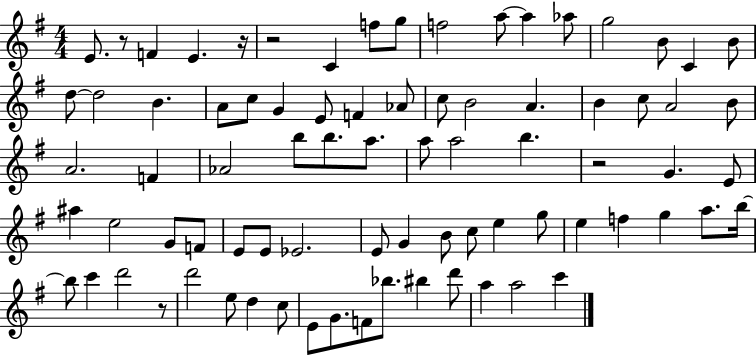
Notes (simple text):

E4/e. R/e F4/q E4/q. R/s R/h C4/q F5/e G5/e F5/h A5/e A5/q Ab5/e G5/h B4/e C4/q B4/e D5/e D5/h B4/q. A4/e C5/e G4/q E4/e F4/q Ab4/e C5/e B4/h A4/q. B4/q C5/e A4/h B4/e A4/h. F4/q Ab4/h B5/e B5/e. A5/e. A5/e A5/h B5/q. R/h G4/q. E4/e A#5/q E5/h G4/e F4/e E4/e E4/e Eb4/h. E4/e G4/q B4/e C5/e E5/q G5/e E5/q F5/q G5/q A5/e. B5/s B5/e C6/q D6/h R/e D6/h E5/e D5/q C5/e E4/e G4/e. F4/e Bb5/e. B#5/q D6/e A5/q A5/h C6/q